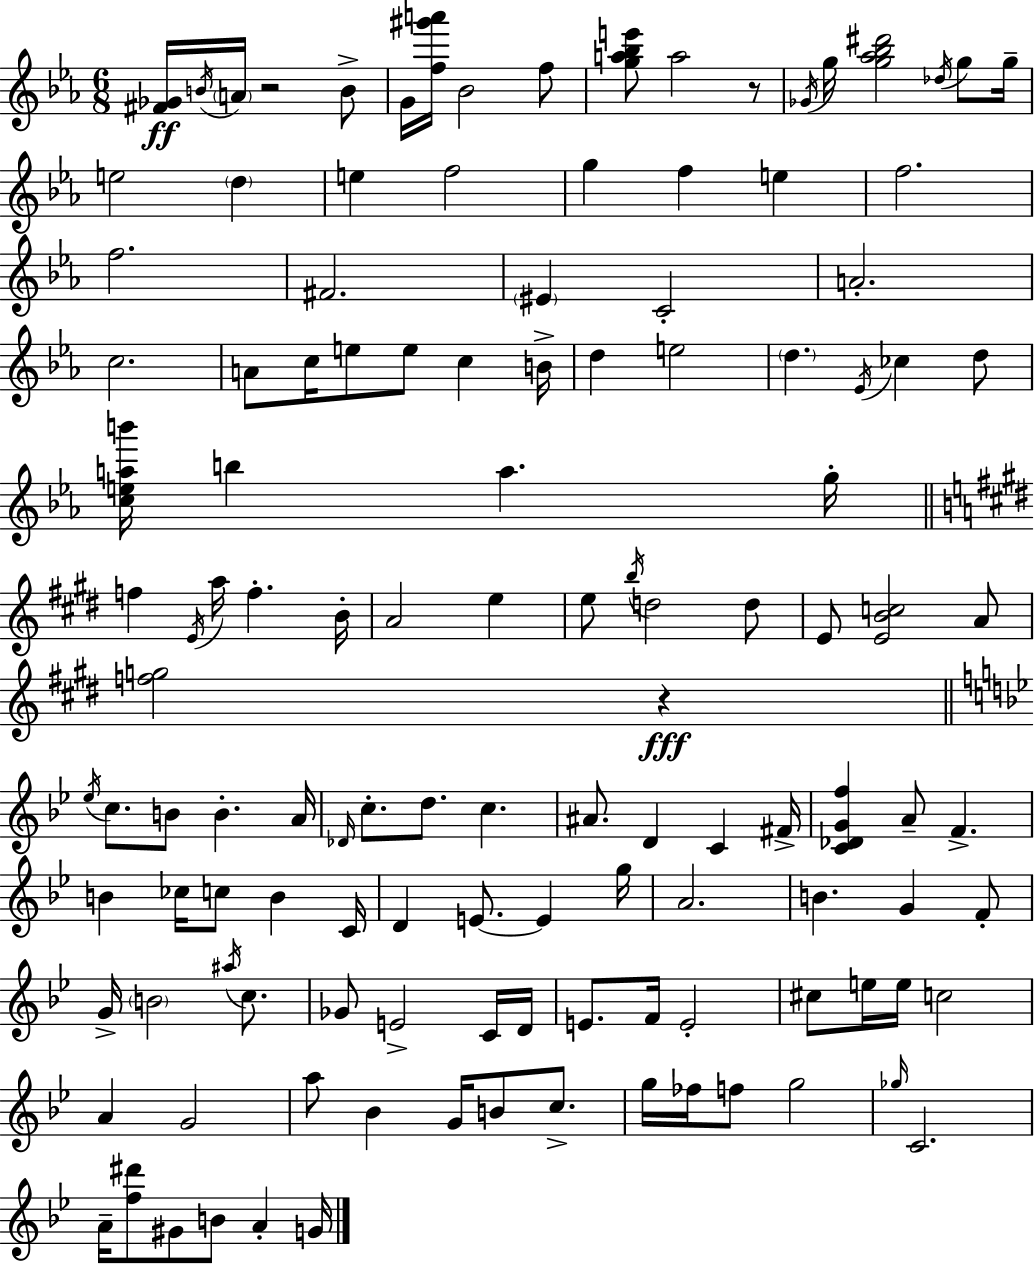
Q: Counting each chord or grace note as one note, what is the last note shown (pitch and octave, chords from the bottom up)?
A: G4